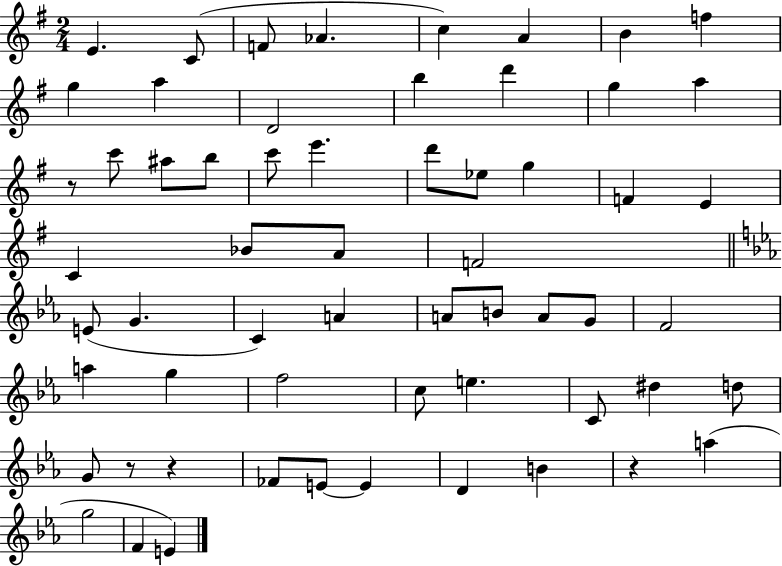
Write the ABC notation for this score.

X:1
T:
M:2/4
L:1/8
K:G
E3 (C | =F _A3 | c2) A2 | B2 =f2 |
g2 a2 | D4 | b2 d'2 | g2 a2 |
z c' ^a b | c' e'3 | d' _e g2 | =F2 E2 |
C2 _B A | =F4 ||
K:Cm
(=E G3 | C2) =A2 | =A =B =A G | F4 |
=a2 g2 | f4 | c =e3 | C ^d2 =d |
G z z2 | _F =E- =E2 | D2 =B2 | z2 (=a2 |
g4 | F2 =E2) |]